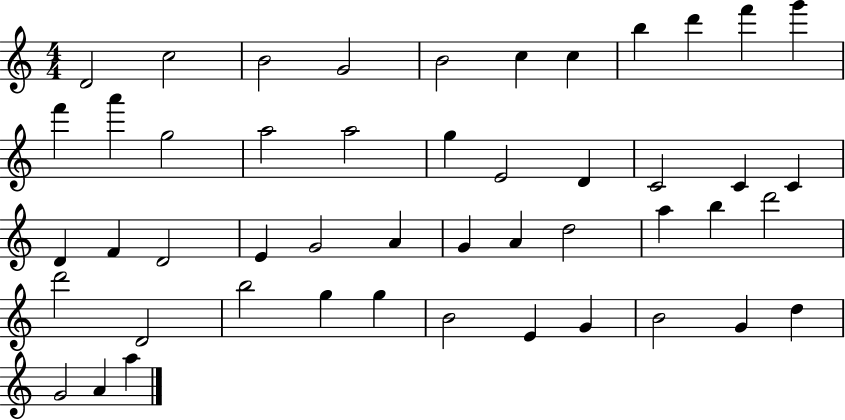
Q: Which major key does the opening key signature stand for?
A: C major